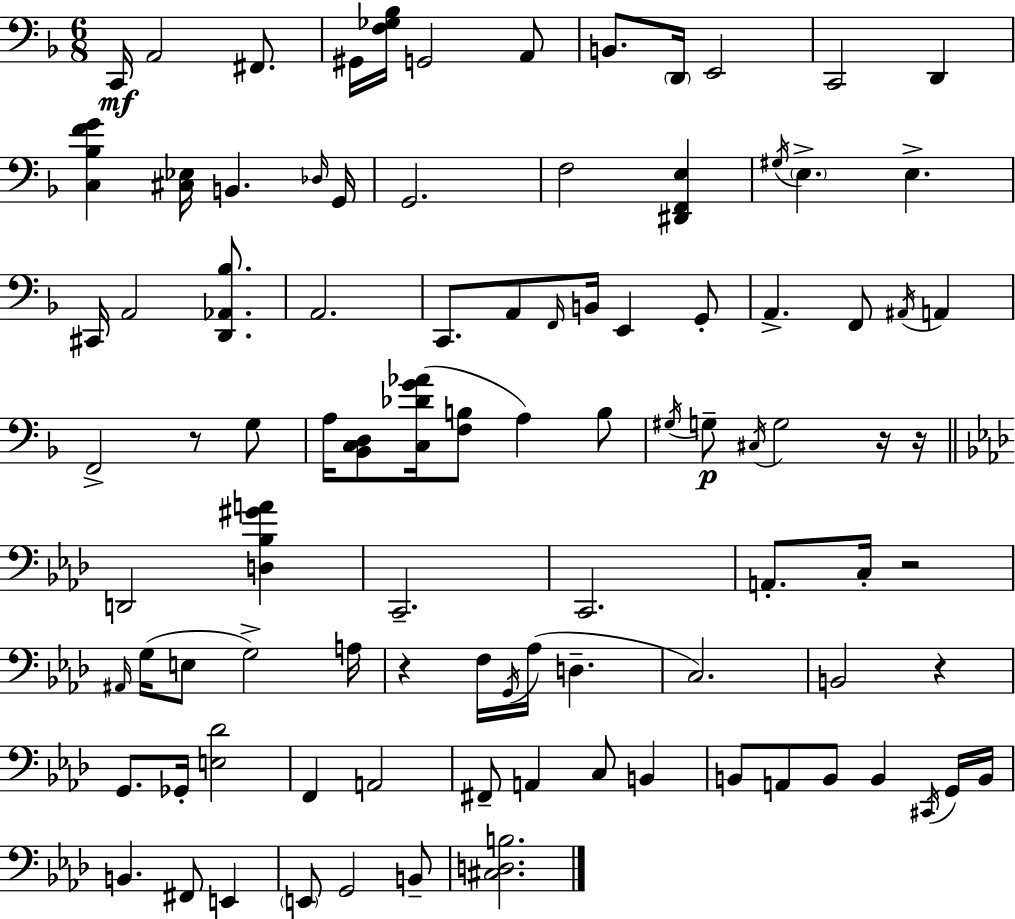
{
  \clef bass
  \numericTimeSignature
  \time 6/8
  \key d \minor
  c,16\mf a,2 fis,8. | gis,16 <f ges bes>16 g,2 a,8 | b,8. \parenthesize d,16 e,2 | c,2 d,4 | \break <c bes f' g'>4 <cis ees>16 b,4. \grace { des16 } g,16 | g,2. | f2 <dis, f, e>4 | \acciaccatura { gis16 } \parenthesize e4.-> e4.-> | \break cis,16 a,2 <d, aes, bes>8. | a,2. | c,8. a,8 \grace { f,16 } b,16 e,4 g,8-. | a,4.-> f,8 \acciaccatura { ais,16 } a,4 | \break f,2-> r8 g8 | a16 <bes, c d>8 <c des' g' aes'>16( <f b>8 a4) b8 | \acciaccatura { gis16 } g8--\p \acciaccatura { cis16 } g2 r16 r16 | \bar "||" \break \key f \minor d,2 <d bes gis' a'>4 | c,2.-- | c,2. | a,8.-. c16-. r2 | \break \grace { ais,16 }( g16 e8 g2->) a16 | r4 f16 \acciaccatura { g,16 }( aes16 d4.-- | c2.) | b,2 r4 | \break g,8. ges,16-. <e des'>2 | f,4 a,2 | fis,8-- a,4 c8 b,4 | b,8 a,8 b,8 b,4 \acciaccatura { cis,16 } g,16 b,16 | \break b,4. fis,8 e,4 | \parenthesize e,8 g,2 b,8-- | <cis d b>2. | \bar "|."
}